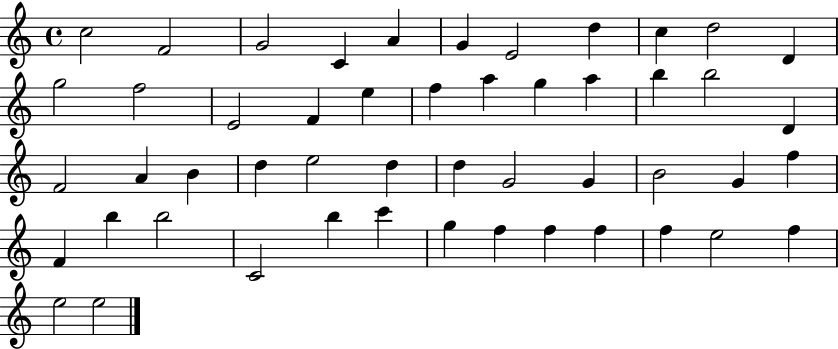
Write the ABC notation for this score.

X:1
T:
M:C
L:1/8
K:C
c4 F4 | G4 C2 A2 | G2 E4 d2 | c2 d4 D2 |
g4 f4 | E4 F2 e2 | f2 a2 g2 a2 | b2 b4 D2 |
F4 A2 B2 | d2 e4 d2 | d2 G4 G2 | B4 G2 f2 |
F2 b2 b4 | C4 b2 c'2 | g2 f2 f2 f2 | f2 e4 f2 |
e4 e4 |]